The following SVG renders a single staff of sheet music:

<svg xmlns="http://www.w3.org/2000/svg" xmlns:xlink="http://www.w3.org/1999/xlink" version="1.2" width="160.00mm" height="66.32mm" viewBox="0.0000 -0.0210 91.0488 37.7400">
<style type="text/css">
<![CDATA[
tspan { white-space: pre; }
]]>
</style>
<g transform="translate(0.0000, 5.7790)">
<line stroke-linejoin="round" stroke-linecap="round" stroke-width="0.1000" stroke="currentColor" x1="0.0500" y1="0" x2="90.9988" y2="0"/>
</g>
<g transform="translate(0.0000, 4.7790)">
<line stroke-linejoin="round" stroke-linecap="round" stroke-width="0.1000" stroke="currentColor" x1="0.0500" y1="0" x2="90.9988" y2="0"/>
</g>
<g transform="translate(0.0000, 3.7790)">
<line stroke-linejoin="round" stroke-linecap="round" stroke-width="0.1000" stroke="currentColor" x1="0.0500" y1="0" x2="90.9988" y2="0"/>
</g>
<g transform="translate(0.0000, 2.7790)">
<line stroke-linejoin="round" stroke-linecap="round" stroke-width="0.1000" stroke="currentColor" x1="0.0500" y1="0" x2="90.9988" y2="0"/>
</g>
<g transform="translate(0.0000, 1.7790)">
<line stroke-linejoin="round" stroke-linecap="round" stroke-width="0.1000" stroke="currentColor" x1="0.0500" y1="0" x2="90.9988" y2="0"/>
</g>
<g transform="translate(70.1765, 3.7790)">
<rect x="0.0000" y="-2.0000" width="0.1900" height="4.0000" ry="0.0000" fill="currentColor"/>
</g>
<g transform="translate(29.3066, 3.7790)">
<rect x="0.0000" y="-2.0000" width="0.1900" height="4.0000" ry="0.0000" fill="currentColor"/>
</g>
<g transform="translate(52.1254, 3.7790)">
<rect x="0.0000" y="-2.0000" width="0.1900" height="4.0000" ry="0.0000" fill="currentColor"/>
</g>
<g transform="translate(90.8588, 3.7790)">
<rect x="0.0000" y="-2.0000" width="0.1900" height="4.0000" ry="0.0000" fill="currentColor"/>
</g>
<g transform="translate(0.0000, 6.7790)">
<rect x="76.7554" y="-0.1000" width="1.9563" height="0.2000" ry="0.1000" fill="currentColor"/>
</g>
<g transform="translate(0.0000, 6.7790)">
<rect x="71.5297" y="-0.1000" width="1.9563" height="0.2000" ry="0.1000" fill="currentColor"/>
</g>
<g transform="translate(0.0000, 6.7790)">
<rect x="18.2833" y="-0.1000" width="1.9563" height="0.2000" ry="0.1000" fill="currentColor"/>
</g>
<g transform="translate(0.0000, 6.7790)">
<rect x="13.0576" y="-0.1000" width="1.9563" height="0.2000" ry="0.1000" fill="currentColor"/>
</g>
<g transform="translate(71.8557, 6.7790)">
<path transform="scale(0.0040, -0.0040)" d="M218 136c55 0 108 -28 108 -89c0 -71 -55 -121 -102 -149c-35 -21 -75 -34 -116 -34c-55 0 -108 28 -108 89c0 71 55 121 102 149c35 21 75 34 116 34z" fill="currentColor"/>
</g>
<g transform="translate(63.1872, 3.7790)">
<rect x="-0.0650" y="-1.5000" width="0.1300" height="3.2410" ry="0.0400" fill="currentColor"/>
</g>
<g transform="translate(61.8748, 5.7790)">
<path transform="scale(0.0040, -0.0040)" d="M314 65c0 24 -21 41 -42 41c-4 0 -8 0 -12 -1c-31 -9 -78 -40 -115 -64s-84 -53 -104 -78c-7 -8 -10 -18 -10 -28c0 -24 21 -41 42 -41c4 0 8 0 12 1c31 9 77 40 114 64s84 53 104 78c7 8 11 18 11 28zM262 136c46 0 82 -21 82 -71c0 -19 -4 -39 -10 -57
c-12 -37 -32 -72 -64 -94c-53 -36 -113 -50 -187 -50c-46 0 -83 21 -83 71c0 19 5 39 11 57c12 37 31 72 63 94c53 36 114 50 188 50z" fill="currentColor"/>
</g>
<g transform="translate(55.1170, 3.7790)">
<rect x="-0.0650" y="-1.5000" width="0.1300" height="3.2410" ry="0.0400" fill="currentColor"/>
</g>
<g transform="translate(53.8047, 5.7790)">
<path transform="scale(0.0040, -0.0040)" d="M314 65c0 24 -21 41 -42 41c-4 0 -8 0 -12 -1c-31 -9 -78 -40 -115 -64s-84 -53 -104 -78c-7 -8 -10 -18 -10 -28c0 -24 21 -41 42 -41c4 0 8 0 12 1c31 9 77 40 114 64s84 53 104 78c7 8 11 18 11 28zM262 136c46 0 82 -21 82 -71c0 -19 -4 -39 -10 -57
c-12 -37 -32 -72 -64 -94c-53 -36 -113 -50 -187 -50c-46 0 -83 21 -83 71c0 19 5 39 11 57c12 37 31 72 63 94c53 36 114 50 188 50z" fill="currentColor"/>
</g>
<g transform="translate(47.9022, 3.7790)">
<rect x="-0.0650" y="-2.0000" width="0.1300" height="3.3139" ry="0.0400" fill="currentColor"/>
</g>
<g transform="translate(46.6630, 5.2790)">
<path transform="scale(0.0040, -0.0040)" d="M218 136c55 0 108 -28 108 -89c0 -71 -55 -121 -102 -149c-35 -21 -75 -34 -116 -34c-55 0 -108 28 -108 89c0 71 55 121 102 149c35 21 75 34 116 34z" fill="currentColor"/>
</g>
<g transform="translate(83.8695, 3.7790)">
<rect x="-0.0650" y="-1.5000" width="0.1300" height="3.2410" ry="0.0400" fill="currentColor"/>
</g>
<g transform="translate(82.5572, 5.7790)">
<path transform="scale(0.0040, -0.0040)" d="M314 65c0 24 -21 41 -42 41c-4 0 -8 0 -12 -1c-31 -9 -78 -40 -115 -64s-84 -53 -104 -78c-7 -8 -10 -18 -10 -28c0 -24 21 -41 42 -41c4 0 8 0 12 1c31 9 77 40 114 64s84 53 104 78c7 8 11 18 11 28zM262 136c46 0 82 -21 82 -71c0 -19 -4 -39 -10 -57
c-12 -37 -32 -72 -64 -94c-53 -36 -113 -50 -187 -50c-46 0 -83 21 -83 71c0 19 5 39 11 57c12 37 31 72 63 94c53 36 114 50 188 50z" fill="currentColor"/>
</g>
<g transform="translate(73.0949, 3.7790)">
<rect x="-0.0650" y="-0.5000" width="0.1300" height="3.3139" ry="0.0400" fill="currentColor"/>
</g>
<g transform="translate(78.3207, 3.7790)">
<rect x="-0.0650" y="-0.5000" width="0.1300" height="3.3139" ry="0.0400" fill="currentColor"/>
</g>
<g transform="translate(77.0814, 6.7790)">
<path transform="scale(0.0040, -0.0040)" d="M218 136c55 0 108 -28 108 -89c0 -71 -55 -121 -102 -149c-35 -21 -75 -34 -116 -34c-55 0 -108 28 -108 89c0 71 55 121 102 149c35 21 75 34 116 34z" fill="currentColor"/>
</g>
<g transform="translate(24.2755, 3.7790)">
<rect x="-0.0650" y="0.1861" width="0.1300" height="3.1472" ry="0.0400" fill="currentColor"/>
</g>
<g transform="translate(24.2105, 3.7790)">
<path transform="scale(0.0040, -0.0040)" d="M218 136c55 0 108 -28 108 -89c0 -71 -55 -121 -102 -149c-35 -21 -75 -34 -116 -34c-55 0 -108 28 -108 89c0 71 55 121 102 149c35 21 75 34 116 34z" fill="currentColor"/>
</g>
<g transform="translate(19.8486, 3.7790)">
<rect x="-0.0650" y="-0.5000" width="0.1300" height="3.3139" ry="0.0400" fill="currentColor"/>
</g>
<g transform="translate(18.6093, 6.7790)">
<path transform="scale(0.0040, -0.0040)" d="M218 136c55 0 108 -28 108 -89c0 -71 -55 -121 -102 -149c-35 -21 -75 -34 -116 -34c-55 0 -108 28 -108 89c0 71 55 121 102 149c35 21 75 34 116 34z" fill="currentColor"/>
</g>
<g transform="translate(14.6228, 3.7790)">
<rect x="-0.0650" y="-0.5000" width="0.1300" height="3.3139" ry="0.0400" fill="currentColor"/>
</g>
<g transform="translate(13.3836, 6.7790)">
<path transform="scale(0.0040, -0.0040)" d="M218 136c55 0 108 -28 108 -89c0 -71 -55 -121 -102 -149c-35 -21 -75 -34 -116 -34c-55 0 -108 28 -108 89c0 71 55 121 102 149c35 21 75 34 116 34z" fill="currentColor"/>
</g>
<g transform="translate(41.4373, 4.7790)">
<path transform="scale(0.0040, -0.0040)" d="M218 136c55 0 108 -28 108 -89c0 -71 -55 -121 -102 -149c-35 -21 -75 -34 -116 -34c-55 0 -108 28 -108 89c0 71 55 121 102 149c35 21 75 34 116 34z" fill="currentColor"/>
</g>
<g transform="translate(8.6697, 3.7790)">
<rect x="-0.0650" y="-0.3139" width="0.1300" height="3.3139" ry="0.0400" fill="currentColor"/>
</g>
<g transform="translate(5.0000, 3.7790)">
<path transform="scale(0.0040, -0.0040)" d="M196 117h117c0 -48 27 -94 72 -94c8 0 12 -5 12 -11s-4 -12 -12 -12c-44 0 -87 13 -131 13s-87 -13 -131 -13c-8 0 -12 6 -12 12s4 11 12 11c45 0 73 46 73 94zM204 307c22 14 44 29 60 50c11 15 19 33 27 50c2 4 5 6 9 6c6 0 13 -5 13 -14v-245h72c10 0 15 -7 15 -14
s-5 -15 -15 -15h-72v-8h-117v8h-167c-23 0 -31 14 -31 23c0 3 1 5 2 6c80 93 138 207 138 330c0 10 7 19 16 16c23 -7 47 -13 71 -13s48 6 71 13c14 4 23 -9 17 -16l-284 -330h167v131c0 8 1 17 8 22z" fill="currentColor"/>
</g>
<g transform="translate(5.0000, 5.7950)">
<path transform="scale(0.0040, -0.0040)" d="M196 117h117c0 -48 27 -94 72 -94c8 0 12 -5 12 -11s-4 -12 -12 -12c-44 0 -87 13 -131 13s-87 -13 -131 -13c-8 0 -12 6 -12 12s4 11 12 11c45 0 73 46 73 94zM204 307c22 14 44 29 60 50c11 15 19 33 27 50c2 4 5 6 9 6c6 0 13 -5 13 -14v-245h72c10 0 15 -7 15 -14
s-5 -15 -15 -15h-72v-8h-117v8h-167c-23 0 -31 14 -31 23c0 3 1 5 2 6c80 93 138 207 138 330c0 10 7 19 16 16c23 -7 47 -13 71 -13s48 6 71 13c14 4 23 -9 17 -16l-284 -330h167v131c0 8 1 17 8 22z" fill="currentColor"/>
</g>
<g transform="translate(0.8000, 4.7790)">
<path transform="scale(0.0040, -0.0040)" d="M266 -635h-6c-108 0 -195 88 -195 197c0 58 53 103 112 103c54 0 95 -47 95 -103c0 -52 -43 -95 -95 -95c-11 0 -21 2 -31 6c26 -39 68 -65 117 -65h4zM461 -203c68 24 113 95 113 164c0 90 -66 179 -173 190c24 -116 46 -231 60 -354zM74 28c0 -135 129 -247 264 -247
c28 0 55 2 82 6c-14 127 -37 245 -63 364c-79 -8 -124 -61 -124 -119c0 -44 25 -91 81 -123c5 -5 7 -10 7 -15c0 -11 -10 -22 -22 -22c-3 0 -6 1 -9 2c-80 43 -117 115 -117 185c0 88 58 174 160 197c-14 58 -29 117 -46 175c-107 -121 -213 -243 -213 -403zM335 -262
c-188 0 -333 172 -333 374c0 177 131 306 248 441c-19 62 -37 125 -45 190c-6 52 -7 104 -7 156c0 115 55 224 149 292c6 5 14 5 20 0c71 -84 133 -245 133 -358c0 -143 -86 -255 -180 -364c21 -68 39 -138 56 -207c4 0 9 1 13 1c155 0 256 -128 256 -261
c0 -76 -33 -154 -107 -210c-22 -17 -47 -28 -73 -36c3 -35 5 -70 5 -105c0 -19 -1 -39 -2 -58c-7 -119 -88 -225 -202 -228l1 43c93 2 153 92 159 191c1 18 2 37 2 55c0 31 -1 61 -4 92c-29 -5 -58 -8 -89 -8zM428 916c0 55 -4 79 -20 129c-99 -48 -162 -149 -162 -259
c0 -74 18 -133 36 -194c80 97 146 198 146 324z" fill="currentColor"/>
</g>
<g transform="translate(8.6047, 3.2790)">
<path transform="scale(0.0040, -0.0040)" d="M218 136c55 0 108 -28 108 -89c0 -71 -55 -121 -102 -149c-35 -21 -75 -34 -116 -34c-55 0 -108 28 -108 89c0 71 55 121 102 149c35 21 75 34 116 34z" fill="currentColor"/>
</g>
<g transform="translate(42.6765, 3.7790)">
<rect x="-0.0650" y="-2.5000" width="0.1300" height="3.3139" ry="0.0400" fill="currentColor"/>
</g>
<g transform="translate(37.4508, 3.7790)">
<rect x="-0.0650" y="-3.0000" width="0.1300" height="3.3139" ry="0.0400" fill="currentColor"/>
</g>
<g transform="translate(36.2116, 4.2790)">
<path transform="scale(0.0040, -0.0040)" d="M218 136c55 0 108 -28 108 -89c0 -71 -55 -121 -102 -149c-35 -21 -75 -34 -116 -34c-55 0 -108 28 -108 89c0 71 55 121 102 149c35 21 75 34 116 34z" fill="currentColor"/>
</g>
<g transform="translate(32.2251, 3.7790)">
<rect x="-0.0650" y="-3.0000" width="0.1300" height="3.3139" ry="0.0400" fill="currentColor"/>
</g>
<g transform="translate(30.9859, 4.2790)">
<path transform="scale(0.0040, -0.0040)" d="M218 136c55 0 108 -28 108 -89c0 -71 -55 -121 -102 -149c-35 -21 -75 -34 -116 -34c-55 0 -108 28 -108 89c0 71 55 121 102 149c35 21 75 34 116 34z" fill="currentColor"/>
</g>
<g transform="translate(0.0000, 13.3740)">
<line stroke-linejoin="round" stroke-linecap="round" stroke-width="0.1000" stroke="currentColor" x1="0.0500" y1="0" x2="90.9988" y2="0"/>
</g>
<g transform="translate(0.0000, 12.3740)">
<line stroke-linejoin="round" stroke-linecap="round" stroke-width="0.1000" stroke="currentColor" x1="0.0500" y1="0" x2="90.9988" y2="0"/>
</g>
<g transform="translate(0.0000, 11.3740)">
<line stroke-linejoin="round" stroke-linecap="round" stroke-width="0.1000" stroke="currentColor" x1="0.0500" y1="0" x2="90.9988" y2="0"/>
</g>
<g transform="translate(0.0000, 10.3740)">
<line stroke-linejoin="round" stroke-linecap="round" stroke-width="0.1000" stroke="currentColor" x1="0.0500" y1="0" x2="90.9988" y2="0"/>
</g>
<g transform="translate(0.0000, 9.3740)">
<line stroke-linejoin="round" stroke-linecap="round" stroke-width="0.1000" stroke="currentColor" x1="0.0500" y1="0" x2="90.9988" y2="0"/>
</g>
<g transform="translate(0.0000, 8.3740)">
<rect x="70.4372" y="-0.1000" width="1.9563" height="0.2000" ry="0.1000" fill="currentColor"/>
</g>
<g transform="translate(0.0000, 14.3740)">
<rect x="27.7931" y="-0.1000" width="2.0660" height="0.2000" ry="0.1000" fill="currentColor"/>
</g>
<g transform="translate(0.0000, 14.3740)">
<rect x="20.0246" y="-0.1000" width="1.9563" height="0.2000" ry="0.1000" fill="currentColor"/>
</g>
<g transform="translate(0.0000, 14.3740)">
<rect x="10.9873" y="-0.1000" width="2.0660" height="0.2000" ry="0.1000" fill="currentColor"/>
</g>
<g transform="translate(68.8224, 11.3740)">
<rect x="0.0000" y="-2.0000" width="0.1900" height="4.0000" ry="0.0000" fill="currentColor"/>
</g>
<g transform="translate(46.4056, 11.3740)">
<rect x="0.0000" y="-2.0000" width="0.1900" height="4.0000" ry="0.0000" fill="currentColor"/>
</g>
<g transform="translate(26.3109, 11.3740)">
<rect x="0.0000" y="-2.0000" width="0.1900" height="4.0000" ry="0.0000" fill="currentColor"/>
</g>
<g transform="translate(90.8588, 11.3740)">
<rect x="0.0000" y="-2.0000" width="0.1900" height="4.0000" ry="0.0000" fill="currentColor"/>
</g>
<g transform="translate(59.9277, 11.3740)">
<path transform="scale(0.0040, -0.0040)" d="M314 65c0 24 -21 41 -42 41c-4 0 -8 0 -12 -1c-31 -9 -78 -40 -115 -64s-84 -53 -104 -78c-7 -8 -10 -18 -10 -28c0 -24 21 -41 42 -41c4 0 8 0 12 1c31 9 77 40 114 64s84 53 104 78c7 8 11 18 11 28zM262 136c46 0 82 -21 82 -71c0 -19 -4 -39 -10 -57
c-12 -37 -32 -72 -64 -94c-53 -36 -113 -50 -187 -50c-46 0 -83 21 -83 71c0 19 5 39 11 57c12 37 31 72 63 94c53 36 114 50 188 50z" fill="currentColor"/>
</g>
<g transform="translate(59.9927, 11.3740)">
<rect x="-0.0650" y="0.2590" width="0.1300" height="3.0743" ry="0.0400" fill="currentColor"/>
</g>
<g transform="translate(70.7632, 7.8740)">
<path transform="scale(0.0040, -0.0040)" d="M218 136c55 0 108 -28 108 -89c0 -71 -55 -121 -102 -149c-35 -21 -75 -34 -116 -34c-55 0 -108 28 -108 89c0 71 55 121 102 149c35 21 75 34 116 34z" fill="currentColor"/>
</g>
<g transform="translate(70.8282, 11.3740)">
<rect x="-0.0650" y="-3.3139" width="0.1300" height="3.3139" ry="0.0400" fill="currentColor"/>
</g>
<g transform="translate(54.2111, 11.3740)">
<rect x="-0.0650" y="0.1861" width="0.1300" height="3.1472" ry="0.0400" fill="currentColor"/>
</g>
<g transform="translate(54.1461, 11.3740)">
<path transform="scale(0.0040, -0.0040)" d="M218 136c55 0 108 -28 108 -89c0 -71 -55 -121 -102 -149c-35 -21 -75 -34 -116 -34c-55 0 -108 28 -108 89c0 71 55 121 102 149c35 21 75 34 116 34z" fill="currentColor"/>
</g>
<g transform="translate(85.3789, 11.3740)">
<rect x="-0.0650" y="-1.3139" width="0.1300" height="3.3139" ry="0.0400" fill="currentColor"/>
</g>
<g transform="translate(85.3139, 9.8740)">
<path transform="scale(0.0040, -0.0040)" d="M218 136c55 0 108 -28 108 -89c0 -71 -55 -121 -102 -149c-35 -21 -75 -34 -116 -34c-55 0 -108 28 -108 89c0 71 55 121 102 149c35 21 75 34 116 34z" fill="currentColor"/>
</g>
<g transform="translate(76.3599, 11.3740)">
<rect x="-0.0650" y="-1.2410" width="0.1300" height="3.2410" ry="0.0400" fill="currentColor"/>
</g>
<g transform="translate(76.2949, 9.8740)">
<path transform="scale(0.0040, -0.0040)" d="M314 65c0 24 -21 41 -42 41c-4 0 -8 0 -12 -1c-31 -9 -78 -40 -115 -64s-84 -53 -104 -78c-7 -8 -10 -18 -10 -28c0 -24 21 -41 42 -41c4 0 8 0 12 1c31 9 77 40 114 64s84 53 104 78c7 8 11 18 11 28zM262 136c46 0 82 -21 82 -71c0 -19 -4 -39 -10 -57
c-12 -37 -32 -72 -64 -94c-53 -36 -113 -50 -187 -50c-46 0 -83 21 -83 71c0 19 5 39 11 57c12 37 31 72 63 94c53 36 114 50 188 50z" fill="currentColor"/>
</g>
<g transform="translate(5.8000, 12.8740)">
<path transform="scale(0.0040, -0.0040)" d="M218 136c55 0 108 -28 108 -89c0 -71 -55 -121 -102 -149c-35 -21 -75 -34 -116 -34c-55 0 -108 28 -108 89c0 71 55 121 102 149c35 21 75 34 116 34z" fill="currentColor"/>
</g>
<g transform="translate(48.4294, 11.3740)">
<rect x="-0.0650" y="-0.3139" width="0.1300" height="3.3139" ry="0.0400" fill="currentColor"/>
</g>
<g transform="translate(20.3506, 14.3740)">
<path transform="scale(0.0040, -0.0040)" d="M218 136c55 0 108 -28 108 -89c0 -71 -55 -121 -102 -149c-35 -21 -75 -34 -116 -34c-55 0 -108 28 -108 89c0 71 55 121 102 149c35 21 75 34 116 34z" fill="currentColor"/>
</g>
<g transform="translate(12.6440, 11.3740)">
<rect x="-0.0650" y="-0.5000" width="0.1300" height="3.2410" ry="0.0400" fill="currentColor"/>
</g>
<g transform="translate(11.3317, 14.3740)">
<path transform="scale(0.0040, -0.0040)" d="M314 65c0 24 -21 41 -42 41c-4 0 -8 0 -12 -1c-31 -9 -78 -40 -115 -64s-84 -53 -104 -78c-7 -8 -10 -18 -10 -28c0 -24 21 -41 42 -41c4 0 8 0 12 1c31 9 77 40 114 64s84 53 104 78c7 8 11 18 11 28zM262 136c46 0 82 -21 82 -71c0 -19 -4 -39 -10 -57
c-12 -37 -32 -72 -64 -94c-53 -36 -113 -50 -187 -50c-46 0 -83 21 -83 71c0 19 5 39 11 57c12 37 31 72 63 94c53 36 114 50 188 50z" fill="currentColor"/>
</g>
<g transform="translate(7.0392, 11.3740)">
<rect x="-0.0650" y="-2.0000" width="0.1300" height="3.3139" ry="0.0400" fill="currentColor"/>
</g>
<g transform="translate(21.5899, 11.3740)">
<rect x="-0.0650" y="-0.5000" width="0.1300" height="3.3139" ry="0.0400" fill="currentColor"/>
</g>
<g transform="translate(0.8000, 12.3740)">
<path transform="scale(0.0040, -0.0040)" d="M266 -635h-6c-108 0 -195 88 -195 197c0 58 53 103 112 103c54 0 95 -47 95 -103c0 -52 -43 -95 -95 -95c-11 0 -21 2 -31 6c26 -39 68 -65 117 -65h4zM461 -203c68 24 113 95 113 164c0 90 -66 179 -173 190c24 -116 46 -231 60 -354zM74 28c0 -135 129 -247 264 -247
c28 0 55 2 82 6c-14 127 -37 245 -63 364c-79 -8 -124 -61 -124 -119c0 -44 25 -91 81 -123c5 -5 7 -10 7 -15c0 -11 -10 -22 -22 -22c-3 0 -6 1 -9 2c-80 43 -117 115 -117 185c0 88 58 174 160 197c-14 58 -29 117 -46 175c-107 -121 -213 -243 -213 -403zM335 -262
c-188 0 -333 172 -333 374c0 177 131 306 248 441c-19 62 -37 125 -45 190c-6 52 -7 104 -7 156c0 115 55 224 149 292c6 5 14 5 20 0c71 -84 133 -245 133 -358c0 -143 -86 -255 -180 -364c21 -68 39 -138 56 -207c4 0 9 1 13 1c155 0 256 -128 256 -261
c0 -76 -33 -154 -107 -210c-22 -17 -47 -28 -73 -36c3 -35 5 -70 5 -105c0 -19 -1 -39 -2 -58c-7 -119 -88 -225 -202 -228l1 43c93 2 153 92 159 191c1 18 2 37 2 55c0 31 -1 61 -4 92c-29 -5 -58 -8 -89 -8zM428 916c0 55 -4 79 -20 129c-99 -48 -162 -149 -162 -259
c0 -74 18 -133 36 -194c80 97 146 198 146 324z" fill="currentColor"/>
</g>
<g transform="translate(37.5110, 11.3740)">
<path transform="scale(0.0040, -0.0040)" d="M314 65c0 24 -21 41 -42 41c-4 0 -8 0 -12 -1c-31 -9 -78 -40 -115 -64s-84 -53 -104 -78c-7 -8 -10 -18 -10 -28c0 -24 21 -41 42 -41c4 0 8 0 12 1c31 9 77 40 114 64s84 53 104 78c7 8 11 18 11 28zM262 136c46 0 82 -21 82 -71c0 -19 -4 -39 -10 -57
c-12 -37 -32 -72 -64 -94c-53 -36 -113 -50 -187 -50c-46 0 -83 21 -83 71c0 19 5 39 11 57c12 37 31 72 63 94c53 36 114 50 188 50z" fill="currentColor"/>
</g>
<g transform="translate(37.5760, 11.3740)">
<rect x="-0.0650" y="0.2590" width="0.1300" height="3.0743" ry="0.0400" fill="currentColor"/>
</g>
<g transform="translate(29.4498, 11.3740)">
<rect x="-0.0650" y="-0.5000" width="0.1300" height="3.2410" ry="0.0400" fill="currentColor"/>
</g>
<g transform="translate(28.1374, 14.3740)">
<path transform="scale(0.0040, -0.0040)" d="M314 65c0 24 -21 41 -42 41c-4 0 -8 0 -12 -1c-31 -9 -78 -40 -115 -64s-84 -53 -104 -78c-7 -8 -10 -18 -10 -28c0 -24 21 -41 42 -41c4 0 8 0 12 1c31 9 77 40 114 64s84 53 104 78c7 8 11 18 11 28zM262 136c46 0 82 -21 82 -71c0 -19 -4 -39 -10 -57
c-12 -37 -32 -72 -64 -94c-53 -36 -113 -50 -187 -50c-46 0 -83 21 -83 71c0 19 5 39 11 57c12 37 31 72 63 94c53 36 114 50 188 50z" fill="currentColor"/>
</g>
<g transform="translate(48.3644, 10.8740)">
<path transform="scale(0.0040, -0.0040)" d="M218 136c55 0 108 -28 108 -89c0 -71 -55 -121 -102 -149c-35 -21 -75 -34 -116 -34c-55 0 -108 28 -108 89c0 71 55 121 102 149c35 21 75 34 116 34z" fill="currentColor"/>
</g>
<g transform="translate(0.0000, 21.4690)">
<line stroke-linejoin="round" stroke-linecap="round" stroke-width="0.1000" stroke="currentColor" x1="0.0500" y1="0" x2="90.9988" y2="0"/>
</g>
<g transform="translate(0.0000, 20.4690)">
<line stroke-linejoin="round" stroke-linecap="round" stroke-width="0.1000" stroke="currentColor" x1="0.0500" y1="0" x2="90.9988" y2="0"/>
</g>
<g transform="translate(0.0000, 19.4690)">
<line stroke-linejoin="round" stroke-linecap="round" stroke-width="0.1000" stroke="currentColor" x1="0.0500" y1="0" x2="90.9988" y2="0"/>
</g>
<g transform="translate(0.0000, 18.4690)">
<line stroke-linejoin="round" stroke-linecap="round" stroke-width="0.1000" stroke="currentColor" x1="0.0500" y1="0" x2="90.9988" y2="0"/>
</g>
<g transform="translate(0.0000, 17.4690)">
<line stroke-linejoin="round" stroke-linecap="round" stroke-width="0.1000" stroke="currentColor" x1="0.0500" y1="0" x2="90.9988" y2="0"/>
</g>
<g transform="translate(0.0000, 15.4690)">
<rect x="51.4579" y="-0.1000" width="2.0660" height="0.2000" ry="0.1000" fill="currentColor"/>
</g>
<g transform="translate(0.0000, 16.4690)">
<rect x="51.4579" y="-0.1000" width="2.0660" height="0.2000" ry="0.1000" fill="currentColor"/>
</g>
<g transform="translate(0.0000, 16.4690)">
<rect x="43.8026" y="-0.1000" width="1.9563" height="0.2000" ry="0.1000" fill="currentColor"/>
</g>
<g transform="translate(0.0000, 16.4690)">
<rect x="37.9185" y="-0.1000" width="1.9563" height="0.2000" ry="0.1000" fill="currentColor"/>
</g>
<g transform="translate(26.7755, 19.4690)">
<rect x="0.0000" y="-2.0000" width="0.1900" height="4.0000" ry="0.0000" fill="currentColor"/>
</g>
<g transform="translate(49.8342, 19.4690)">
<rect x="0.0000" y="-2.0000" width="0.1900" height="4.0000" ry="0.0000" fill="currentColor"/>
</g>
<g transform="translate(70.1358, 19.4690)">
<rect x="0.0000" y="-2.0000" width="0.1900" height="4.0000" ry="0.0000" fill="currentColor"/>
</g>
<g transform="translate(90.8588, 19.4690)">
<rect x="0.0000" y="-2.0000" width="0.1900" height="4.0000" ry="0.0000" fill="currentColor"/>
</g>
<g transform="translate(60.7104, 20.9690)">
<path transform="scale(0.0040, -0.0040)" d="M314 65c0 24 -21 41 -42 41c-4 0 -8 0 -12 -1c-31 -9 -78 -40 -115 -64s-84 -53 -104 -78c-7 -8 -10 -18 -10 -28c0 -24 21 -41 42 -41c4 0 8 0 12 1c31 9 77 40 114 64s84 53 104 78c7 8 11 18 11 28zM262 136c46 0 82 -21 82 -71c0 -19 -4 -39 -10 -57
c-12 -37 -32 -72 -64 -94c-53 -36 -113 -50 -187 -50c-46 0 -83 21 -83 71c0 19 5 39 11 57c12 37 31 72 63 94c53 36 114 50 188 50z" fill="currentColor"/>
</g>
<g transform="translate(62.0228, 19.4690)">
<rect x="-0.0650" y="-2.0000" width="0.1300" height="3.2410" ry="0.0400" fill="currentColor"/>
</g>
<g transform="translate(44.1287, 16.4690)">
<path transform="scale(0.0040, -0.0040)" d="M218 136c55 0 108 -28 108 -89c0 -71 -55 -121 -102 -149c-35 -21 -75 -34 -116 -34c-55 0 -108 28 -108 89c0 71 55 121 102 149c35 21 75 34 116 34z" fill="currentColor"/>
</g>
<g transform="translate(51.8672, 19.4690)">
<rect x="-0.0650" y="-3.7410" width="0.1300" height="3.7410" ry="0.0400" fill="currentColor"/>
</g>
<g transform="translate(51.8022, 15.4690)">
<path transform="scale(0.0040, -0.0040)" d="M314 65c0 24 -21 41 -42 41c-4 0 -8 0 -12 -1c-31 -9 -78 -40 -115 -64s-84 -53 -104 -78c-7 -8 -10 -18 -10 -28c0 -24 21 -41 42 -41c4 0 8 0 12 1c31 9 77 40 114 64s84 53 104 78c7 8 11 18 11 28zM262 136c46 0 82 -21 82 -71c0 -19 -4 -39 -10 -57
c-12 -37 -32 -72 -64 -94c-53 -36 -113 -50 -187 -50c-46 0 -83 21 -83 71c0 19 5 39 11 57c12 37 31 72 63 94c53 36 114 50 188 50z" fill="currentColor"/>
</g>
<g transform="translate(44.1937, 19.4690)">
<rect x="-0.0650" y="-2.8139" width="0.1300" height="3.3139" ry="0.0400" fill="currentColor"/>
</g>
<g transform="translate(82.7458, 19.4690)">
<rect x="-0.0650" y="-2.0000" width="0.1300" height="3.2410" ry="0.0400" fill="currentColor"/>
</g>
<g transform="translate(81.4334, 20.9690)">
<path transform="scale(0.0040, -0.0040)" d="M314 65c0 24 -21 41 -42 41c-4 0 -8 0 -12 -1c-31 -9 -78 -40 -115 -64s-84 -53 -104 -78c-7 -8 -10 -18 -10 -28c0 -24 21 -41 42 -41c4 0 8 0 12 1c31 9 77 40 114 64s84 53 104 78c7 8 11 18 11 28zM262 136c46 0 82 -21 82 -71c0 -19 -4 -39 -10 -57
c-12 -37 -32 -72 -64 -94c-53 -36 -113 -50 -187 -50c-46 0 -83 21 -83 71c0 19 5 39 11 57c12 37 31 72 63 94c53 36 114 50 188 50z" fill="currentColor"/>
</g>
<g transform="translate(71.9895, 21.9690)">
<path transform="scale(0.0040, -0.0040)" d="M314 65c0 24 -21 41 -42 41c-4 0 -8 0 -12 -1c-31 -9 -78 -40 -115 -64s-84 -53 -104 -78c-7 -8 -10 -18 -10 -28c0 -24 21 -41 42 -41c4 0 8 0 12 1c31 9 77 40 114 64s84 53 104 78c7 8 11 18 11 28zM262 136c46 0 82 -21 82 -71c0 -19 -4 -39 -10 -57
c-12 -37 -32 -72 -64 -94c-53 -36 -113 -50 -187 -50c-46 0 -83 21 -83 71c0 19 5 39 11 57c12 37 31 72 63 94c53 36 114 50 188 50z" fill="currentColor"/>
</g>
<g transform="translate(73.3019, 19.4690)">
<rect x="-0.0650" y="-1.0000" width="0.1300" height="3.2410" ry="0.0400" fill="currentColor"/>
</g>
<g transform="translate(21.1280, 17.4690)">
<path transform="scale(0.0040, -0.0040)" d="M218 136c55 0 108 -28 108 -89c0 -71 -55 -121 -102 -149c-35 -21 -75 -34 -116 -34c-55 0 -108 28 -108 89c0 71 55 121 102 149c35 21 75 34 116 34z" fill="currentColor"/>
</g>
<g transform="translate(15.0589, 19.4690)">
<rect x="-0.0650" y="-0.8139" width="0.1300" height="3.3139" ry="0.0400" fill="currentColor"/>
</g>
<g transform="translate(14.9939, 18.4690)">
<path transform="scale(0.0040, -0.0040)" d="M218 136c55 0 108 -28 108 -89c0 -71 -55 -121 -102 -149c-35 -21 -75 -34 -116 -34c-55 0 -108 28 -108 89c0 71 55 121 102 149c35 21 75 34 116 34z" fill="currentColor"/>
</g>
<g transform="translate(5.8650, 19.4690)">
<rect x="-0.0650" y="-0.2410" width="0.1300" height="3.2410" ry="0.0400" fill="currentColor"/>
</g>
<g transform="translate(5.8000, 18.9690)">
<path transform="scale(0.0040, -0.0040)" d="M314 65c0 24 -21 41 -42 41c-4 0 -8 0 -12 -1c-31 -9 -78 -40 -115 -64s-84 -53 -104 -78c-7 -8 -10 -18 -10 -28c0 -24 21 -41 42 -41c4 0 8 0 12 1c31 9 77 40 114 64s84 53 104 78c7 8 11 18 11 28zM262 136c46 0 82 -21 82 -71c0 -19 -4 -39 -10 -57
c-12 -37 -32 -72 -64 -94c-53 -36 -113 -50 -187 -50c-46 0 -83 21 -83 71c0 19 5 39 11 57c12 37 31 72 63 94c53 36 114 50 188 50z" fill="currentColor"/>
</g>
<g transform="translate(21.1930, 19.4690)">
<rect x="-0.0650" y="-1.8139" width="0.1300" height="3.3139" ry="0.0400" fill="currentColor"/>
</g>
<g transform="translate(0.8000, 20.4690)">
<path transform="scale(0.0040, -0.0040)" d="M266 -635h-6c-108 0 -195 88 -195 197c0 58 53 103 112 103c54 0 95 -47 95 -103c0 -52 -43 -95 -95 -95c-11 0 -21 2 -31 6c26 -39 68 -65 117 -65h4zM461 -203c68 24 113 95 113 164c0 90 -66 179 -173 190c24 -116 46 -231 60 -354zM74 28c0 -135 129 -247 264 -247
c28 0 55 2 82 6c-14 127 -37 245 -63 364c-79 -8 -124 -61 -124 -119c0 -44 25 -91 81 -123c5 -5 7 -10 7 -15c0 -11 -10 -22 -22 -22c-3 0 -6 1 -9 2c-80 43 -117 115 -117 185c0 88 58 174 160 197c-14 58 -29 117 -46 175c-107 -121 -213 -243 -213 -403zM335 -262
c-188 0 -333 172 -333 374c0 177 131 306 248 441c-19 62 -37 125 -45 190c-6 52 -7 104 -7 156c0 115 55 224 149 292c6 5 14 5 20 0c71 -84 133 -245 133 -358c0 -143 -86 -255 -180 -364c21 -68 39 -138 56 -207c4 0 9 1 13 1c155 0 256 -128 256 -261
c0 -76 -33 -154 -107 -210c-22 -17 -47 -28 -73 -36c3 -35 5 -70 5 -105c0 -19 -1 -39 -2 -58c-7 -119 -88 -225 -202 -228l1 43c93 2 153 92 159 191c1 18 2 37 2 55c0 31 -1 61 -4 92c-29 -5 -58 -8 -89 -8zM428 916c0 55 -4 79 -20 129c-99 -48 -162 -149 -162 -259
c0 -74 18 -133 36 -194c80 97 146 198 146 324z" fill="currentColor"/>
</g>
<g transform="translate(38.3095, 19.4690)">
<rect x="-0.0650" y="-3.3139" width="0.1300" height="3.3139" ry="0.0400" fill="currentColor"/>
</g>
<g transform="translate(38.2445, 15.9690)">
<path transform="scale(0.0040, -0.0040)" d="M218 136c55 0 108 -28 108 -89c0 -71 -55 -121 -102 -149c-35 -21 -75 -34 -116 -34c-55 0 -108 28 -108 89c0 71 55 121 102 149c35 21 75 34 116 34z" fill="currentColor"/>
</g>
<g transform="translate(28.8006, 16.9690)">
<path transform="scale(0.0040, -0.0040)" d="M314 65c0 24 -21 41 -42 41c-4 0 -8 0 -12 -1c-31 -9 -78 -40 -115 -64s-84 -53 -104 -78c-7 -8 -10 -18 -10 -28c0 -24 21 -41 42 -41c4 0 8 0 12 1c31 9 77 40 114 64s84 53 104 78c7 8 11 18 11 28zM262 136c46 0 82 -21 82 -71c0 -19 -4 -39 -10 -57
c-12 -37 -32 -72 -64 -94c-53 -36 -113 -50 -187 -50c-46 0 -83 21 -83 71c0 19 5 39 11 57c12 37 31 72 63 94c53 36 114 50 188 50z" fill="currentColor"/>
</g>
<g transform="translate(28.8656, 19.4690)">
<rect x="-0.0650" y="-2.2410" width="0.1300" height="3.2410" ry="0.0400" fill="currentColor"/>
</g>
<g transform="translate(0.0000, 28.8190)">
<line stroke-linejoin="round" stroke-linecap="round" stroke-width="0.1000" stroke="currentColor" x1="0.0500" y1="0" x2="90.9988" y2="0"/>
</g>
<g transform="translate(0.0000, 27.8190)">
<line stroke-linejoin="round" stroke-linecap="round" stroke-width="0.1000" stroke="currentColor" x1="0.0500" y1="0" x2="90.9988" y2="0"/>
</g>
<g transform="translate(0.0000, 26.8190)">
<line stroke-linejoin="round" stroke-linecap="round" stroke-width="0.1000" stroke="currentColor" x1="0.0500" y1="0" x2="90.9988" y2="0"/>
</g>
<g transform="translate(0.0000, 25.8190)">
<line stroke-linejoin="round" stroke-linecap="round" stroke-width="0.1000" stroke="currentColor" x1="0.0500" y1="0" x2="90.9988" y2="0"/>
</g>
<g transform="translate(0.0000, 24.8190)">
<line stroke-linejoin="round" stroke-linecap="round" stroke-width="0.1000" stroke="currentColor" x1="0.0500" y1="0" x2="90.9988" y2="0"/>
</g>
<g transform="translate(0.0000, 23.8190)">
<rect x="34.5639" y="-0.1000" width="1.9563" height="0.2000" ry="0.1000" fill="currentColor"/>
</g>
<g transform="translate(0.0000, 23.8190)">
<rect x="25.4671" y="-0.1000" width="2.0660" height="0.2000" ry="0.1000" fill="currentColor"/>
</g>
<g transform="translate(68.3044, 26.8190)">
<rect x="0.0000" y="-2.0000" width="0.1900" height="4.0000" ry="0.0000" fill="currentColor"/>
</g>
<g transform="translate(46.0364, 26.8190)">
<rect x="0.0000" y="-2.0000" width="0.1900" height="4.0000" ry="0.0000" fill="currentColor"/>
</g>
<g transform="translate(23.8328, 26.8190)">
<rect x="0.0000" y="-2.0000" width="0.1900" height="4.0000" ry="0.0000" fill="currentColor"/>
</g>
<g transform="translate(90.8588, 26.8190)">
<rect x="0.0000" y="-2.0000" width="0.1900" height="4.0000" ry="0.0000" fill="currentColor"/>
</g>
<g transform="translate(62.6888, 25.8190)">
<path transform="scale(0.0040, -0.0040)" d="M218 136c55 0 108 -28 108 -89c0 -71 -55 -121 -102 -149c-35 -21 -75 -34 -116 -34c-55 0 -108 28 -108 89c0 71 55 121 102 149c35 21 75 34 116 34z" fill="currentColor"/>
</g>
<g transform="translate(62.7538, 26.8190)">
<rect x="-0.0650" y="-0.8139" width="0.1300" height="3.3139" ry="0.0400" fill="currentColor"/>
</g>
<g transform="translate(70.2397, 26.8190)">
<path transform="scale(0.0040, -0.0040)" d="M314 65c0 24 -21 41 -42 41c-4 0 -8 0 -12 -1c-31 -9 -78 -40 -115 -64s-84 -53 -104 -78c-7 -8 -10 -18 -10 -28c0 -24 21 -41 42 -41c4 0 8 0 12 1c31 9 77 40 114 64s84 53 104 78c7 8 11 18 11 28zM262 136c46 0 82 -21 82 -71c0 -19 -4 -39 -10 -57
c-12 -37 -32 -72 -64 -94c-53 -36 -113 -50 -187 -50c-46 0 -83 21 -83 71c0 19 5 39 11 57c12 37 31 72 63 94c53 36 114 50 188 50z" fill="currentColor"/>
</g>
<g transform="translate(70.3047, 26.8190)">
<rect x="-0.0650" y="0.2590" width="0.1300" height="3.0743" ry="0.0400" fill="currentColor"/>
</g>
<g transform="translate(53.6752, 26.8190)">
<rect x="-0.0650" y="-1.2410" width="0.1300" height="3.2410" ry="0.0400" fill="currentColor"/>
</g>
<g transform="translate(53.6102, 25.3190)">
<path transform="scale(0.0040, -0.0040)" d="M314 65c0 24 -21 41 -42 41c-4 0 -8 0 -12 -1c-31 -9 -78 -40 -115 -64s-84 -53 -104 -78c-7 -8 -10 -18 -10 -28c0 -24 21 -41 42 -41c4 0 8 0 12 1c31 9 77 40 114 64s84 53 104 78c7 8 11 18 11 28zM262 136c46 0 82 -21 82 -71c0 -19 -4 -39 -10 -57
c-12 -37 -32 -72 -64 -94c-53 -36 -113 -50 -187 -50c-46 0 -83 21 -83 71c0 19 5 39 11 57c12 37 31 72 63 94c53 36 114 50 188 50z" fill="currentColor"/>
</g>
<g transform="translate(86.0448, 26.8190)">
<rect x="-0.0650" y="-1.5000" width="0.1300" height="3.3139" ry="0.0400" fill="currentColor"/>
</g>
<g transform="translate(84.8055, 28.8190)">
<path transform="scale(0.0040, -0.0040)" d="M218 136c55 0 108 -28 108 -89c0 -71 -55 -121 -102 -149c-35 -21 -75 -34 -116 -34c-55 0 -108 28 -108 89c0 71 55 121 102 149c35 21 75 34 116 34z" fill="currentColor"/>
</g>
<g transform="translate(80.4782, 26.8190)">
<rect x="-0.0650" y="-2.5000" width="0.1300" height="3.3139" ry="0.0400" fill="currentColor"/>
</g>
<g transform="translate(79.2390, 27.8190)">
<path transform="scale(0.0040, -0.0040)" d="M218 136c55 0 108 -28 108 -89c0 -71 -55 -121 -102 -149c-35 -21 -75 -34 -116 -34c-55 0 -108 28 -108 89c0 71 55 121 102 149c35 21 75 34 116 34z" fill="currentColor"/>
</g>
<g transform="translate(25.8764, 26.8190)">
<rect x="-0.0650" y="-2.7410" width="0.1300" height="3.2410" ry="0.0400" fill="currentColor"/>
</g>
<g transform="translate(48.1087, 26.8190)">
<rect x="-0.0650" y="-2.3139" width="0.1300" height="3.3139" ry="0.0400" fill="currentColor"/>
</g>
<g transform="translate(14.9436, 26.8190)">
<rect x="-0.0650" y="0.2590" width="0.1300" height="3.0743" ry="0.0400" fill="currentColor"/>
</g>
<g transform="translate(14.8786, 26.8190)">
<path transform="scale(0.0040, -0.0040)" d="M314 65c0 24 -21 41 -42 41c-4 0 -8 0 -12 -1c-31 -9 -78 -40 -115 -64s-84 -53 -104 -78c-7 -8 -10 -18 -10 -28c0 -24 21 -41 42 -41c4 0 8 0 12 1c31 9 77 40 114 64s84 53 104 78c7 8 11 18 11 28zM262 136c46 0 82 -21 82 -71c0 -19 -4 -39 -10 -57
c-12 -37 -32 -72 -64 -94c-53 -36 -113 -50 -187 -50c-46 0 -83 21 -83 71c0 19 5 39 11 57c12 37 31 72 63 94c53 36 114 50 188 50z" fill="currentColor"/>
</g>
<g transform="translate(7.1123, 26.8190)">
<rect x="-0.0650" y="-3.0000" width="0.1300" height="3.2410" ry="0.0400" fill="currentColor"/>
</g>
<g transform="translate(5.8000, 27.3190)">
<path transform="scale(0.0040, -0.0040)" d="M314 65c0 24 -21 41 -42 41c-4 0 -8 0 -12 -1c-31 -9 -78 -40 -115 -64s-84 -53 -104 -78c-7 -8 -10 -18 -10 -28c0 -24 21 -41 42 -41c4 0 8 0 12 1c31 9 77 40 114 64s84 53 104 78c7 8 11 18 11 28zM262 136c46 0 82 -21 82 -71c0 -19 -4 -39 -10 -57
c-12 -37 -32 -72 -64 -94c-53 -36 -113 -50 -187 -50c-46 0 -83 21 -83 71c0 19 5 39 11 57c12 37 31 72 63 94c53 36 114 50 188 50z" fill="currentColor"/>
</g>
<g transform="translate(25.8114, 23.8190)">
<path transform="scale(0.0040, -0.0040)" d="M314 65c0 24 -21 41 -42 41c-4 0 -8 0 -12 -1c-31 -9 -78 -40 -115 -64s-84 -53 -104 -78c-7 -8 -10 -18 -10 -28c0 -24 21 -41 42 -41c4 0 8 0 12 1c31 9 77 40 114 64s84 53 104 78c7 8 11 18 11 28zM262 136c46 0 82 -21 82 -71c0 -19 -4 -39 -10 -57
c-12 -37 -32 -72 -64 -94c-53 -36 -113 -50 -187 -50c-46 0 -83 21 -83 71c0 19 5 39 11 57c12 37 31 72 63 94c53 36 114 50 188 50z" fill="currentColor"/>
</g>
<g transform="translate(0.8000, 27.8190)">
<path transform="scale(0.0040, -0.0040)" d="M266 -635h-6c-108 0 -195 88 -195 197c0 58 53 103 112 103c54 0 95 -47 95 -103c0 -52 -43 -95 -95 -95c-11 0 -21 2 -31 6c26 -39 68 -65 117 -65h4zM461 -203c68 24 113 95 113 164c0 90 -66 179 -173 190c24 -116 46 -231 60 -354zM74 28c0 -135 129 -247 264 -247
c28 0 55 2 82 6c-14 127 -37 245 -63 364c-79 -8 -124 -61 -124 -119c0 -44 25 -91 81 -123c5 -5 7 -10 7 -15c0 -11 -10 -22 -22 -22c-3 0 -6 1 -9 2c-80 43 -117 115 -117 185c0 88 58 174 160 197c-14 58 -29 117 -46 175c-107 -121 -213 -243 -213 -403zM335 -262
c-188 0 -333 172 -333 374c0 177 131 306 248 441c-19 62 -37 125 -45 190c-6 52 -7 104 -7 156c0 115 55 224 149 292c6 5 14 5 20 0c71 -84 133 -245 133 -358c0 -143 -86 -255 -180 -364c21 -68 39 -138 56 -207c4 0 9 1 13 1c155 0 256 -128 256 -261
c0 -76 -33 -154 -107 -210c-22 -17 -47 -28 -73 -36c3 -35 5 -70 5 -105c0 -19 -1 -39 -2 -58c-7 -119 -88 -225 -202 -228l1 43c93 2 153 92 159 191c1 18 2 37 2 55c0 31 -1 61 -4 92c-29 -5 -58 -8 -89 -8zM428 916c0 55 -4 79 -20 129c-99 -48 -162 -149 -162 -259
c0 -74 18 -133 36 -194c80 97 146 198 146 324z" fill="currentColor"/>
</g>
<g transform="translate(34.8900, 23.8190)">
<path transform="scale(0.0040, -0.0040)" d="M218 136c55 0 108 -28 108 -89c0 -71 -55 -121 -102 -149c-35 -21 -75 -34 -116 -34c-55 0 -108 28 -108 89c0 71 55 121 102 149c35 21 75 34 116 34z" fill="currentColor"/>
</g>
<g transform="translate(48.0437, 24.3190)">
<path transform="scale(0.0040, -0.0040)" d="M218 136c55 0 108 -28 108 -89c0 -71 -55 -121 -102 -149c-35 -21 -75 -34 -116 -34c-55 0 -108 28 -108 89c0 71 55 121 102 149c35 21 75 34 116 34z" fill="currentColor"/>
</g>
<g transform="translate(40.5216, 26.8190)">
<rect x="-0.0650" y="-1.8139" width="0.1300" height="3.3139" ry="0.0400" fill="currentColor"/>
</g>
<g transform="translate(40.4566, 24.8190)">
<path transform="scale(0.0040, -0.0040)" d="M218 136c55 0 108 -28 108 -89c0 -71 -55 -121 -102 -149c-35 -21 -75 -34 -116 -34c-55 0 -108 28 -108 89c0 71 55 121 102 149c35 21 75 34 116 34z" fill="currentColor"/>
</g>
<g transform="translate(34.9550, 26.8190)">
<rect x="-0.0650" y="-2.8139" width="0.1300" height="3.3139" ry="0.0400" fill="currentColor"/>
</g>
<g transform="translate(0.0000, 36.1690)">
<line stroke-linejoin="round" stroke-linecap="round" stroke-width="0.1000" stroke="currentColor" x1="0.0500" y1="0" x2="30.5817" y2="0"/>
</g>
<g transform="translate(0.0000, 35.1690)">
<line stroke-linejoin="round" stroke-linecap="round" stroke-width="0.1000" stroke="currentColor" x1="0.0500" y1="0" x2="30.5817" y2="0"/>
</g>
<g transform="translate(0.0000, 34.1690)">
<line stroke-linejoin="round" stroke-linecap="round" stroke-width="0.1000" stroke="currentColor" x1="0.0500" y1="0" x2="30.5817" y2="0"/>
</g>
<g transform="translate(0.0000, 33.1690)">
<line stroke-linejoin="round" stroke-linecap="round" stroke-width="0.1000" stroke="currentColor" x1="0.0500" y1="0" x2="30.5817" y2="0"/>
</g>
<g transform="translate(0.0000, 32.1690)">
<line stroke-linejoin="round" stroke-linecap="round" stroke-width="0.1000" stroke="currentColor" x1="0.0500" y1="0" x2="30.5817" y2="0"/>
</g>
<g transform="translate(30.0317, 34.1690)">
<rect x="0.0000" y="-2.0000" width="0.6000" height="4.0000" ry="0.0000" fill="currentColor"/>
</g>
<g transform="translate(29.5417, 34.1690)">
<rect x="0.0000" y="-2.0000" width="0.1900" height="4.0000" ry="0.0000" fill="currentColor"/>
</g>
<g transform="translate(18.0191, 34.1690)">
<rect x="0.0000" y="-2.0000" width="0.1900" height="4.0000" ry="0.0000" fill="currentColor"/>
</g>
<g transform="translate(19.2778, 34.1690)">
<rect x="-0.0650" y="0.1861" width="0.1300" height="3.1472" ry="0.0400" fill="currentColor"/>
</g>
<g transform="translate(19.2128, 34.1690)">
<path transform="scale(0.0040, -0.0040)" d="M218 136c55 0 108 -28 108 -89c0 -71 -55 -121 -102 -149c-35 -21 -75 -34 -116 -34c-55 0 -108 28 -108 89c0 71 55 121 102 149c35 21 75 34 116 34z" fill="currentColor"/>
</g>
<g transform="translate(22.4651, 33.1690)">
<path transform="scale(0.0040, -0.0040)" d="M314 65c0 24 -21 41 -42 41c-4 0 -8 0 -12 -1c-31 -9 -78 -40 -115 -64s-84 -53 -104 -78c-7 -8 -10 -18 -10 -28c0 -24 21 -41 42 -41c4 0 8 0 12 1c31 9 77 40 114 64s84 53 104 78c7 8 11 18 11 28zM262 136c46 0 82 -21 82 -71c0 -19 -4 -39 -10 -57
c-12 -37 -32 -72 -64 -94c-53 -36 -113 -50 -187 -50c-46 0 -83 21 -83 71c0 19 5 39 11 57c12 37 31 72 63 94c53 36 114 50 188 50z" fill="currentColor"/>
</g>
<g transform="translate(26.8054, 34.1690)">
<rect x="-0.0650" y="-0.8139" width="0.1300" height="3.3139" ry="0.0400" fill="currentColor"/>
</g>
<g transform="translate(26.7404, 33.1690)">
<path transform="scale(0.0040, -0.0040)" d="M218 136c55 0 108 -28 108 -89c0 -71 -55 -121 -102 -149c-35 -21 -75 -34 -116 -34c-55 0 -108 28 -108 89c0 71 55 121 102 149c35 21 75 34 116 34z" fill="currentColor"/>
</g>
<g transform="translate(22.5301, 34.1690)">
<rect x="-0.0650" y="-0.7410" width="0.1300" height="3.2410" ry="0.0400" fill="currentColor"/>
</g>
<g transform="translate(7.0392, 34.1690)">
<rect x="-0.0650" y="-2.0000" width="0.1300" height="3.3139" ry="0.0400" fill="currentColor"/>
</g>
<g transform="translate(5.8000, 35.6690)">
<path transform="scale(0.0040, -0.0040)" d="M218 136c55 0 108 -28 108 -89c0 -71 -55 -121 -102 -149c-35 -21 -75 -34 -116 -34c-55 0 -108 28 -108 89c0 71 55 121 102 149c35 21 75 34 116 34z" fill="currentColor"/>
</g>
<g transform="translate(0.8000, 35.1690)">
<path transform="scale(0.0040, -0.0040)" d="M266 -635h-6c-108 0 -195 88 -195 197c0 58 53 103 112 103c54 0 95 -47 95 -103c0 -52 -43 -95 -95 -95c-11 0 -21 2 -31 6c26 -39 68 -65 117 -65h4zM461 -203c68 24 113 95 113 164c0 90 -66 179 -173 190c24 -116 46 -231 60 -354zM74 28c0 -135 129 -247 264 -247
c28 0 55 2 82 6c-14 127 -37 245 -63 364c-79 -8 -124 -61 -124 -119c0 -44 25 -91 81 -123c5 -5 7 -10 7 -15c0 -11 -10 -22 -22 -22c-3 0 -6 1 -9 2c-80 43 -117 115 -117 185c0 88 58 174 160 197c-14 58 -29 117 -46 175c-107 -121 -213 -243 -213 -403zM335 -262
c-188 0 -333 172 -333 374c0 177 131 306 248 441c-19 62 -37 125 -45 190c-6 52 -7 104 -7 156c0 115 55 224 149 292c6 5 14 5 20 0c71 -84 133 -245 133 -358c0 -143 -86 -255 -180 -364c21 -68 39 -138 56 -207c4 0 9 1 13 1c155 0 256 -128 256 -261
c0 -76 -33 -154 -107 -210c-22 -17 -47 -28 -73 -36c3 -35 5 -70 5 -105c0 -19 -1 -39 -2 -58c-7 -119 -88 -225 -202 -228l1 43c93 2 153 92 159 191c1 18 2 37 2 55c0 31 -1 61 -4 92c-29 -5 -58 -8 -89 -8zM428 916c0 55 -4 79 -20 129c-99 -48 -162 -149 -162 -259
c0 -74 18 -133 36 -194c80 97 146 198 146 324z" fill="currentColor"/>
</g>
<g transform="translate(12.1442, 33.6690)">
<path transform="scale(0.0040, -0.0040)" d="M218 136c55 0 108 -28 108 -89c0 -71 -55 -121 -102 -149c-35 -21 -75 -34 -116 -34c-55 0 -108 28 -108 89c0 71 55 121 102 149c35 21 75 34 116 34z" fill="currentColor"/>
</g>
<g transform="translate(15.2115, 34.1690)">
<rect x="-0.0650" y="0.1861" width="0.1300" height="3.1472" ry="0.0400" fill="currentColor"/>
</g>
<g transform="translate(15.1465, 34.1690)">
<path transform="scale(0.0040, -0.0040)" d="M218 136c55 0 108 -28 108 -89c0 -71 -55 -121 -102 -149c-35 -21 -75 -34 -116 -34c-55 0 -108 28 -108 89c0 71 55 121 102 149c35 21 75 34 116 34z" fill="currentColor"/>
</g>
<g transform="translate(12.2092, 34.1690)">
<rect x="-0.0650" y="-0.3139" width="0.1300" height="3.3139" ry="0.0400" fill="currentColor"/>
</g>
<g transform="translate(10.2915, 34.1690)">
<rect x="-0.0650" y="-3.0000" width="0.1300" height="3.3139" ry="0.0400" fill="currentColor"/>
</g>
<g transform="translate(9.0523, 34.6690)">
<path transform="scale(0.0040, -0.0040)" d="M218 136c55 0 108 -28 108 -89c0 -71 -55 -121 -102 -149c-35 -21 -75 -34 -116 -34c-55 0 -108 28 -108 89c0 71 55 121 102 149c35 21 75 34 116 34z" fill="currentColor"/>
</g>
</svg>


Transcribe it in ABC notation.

X:1
T:
M:4/4
L:1/8
K:C
c2 C2 C2 B2 | A2 A2 G2 F2 | E4 E4 | C2 C2 E4 |
F2 C4 C2 | C4 B4 | c2 B2 B4 | b2 e4 e2 |
c4 d2 f2 | g4 b2 a2 | c'4 F4 | D4 F4 |
A4 B4 | a4 a2 f2 | g2 e4 d2 | B4 G2 E2 |
F2 A2 c2 B2 | B2 d4 d2 |]